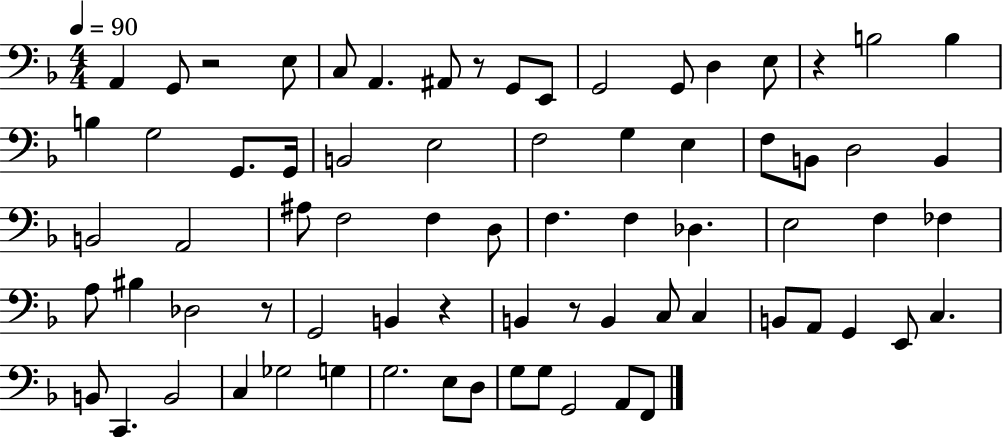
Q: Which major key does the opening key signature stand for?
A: F major